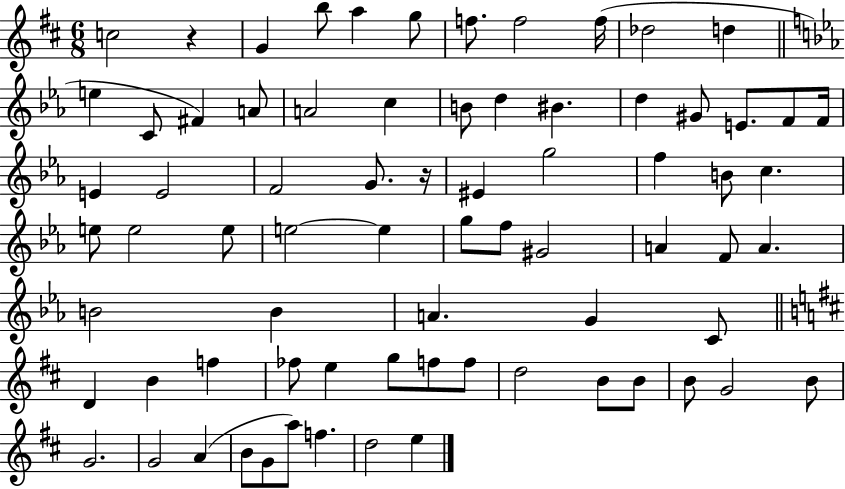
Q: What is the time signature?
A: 6/8